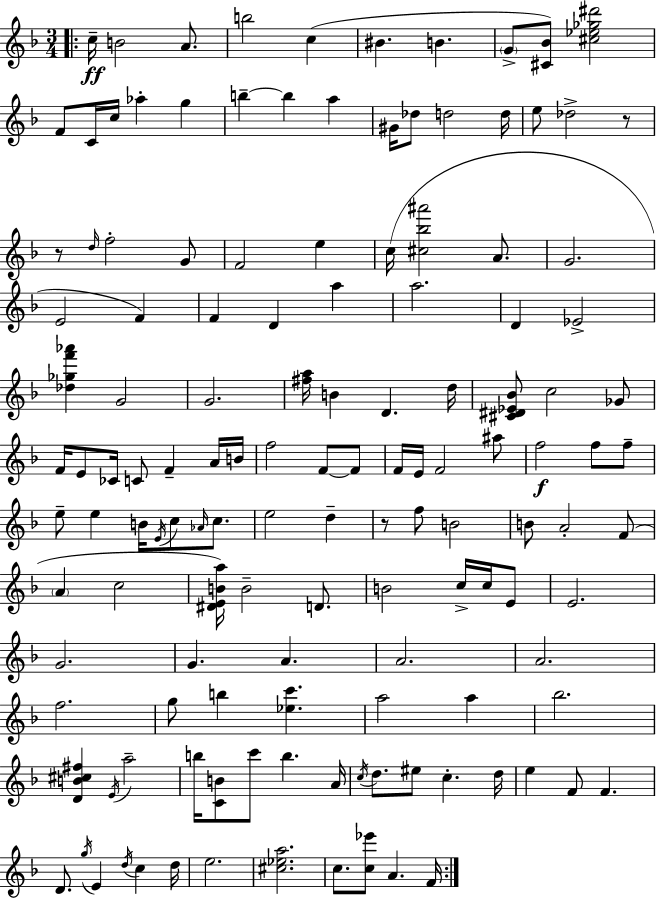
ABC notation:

X:1
T:
M:3/4
L:1/8
K:Dm
|: !ff!!tenuto!c/2 =B4 A3/2 | =b4 (c2 | ^B3 =B3 | !accent!G [^CB]) [^c_e_g^d']4 |
F C/2 c/2 ._a2 g2 | !tenuto!=b2- =b2 a2 | ^G/2 _d =d4 =d/2 | e !accent!_d4 z |
z {d/2} .f4 G | F4 e2 | (c/2 [^cb^a']4 =A3/2 | G6 |
E4 F2) | F2 D2 a2 | a6 | D2 !accent!_E4 |
[_d_gf'_a']2 =G4 | G6 | [^fa]/2 =B2 D3 d/2 | [^C^D_EB] =c4 _G |
F/2 E _C/2 =C !tenuto!F2 A/2 =B/2 | f4 F- F | F/2 E/2 F4 ^a | !f!f4 f !tenuto!f |
!tenuto!e e2 =B/2 {/E/2} c {_A/2} c3/2 | e4 !tenuto!d2 | z f =B4 | =B .A4 (F |
A2 c4 | [^DE=Ba]/2) !tenuto!=B4 =D3/2 | =B4 !accent!c/2 c/2 E | E6 |
G6 | G3 A3 | A6 | A6 |
f6 | g =b2 [_ec']3 | a4 a2 | b6 |
[D=B^c^f]2 {/E/2} !tenuto!a4 | =b/2 [C=B] c' =b3 A/2 | {/c/2} d3/2 ^e .c3 d/2 | e2 F F3 |
D3/2 {/g/2} E2 {/d/2} c2 d/2 | e6 | [^c_ea]6 | c3/2 [c_e'] A3 F/2 :|